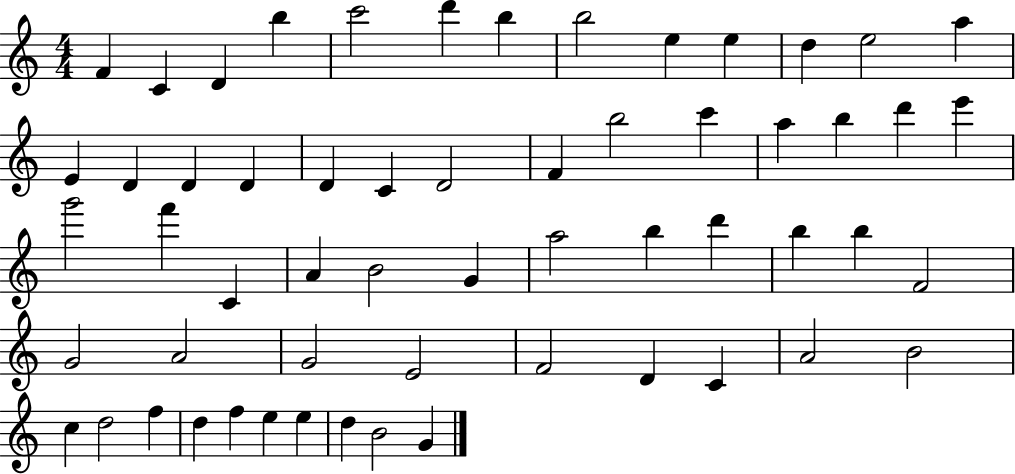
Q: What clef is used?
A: treble